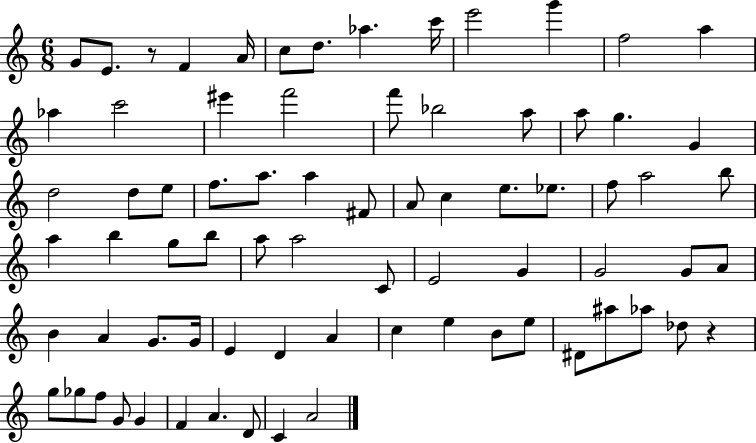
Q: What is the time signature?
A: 6/8